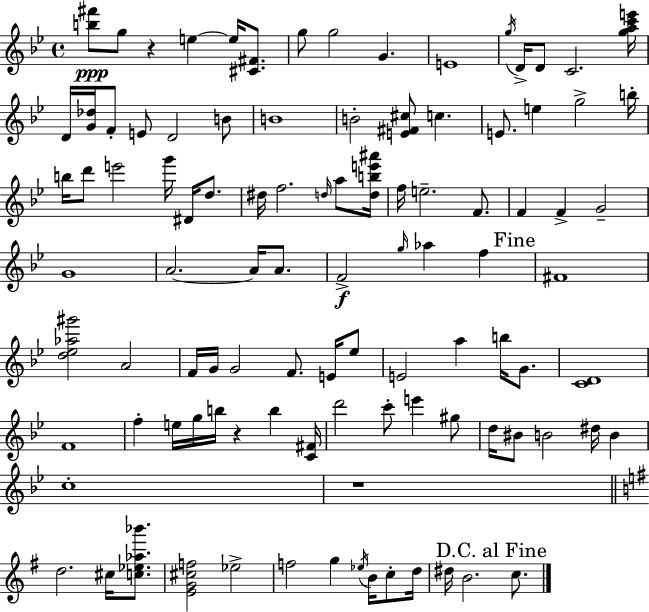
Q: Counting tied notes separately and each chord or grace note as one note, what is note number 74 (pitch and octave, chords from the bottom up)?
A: [C4,F#4]